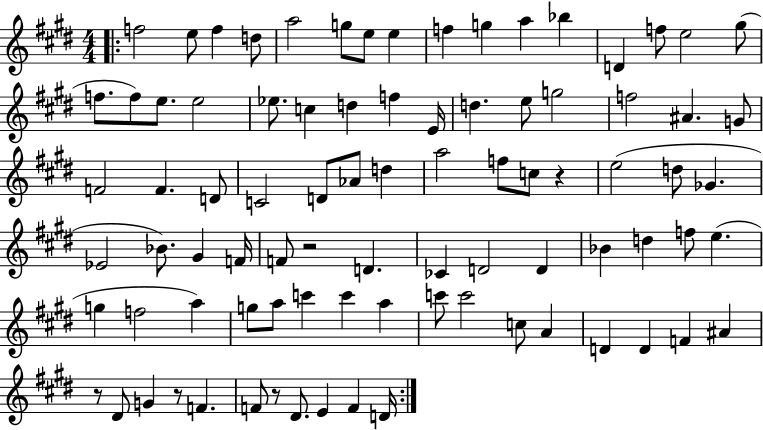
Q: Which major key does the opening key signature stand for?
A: E major